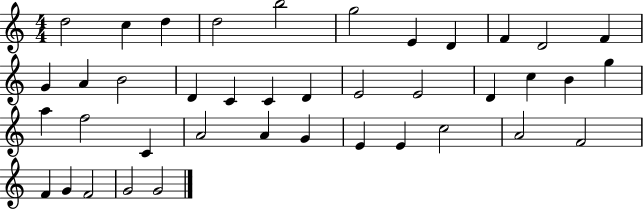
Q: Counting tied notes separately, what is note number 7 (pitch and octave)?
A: E4